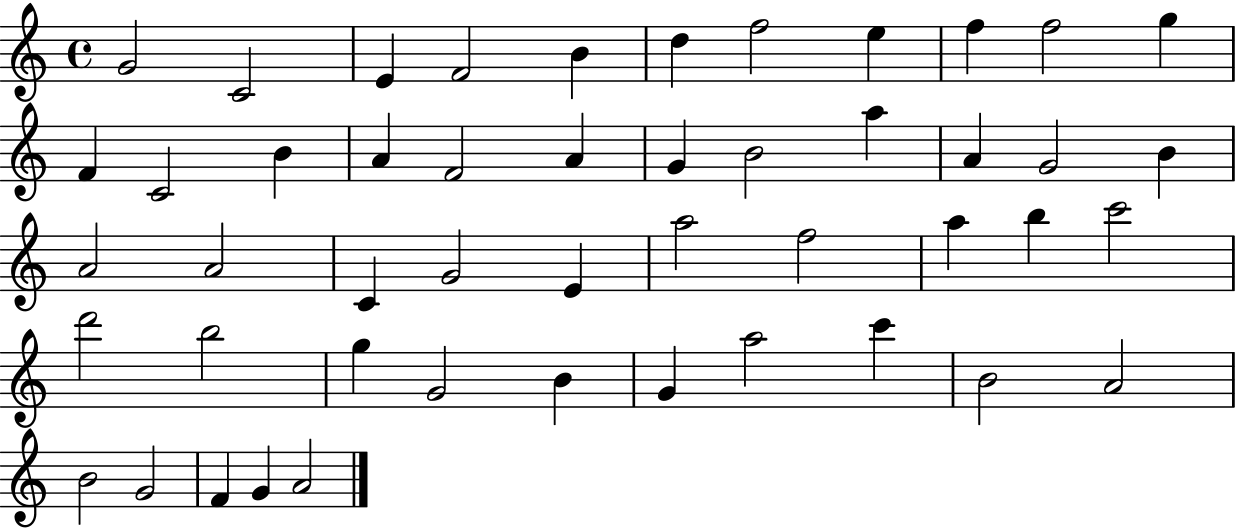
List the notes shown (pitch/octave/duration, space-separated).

G4/h C4/h E4/q F4/h B4/q D5/q F5/h E5/q F5/q F5/h G5/q F4/q C4/h B4/q A4/q F4/h A4/q G4/q B4/h A5/q A4/q G4/h B4/q A4/h A4/h C4/q G4/h E4/q A5/h F5/h A5/q B5/q C6/h D6/h B5/h G5/q G4/h B4/q G4/q A5/h C6/q B4/h A4/h B4/h G4/h F4/q G4/q A4/h